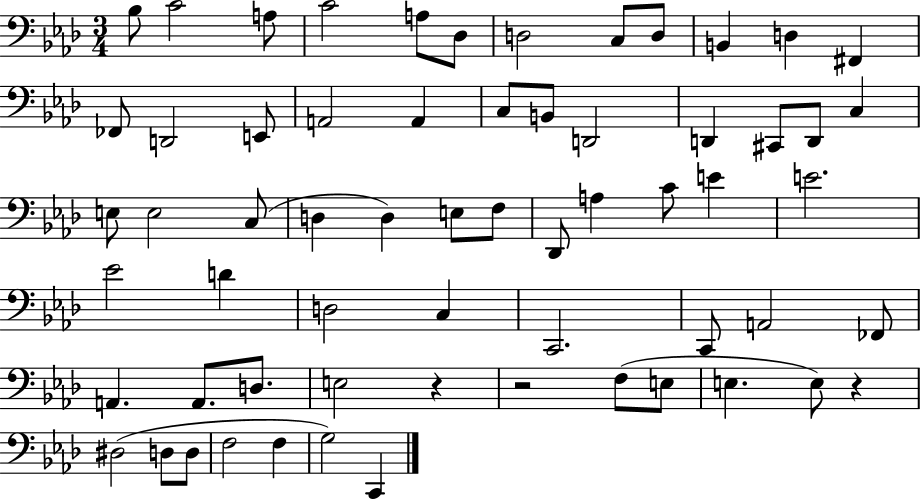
X:1
T:
M:3/4
L:1/8
K:Ab clef=bass
B, C4 =A, | C4 =A, D, | =D,4 C, =D, | =B,,2 =D,2 ^F,,2 |
_F,, =D,,4 =E,, | =A,,4 =A,,2 | C, =B,, =D,,4 | =D,,2 ^C,, =D,, =C,2 |
=E, =E,4 (C, | =D,2 =D,2) =E, F, | D,, =A,2 C =E2 | =E6 |
E4 =D2 | =D,4 C,2 | C,,6 | C,, =A,,4 _F,, |
=A,,3 =A,,3/2 =D,3/2 | =E,4 z2 | z4 (F, =E, | =E,3 =E,) z2 |
(^D,4 =D, =D, | F,4 F,2 | G,4) C,,2 |]